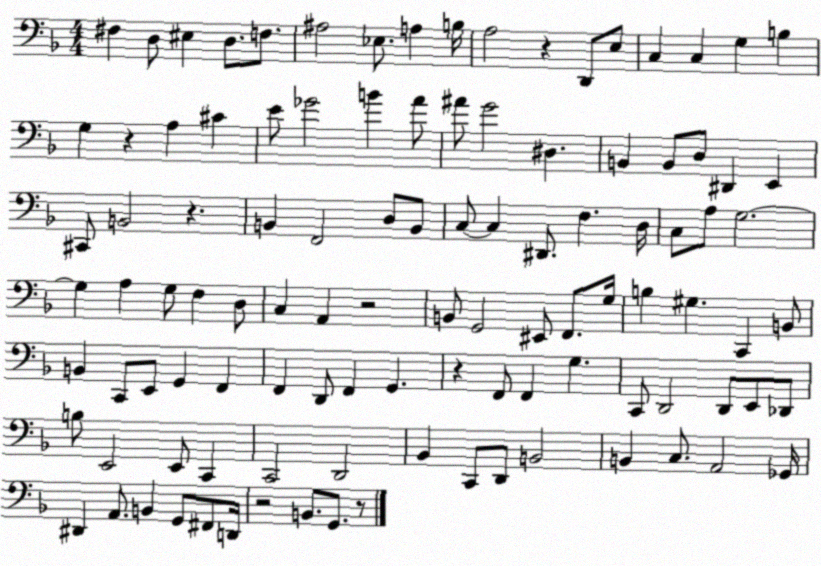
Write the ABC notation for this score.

X:1
T:
M:4/4
L:1/8
K:F clef=bass
^F,2 D, ^E,2 D,3/2 =F,3/2 | ^A,4 _E,3/2 =A,2 =B,/2 | A,4 z2 D,, E, | C,2 C,2 G,2 =B,2 |
G,2 z2 A,2 ^C2 | E _G4 =B2 A | ^A G4 ^D,3 | =B,,2 =B,, D, ^D,,2 E,,2 |
^C,, =B,,4 z3 | =B,,2 F,,4 D, =B,, | C,- C,2 ^D,,3/2 F,3 =D,/2 | C, A, G,6- |
G,2 A,2 G, F,2 D, | C,2 A,,2 z4 | =B,, G,,4 ^E,, F,,3/2 G,/2 | =B,2 ^G,3 C,,2 =B,, |
=B,,2 C,, E,, G,,2 F,,2 | F,,2 D,, F,,2 G,,3 | z2 F,, F,,2 G,3 | C,, D,,4 D,, E,, _D,, |
=B, E,,4 E,, C,,2 | C,,4 D,,4 | B,,2 C,, D,, =B,,4 | =B,,2 C,3/2 A,,4 _G,,/2 |
^D,,2 A,,3/2 =B,,2 G,, ^F,, =D,,/2 | z4 =B,,3/2 G,,3/2 z |]